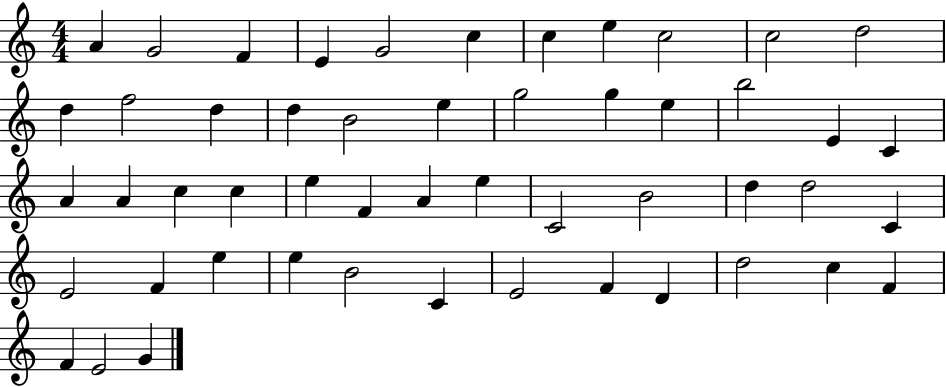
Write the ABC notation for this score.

X:1
T:
M:4/4
L:1/8
K:C
A2 G4 F2 | E2 G4 c2 | c2 e2 c4 | c4 d4 |
d2 f4 d2 | d2 B4 e2 | g4 g2 e2 | b4 E2 C2 |
A2 A2 c2 c2 | e2 F2 A2 e2 | C4 B4 | d2 d4 C2 |
E4 F2 e2 | e2 B4 C2 | E4 F2 D2 | d4 c2 F2 |
F2 E4 G2 |]